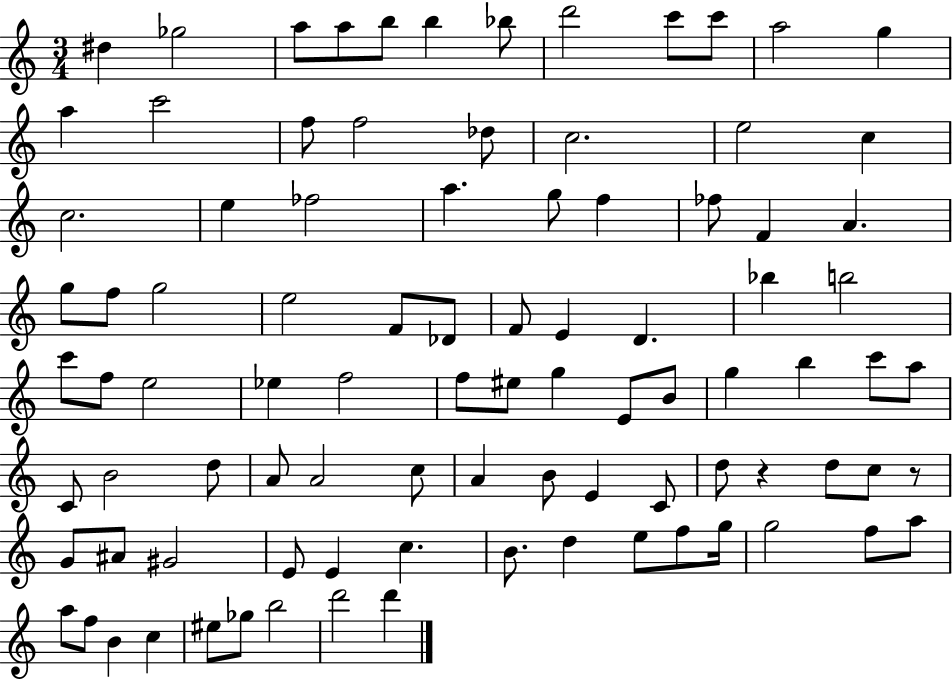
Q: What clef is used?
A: treble